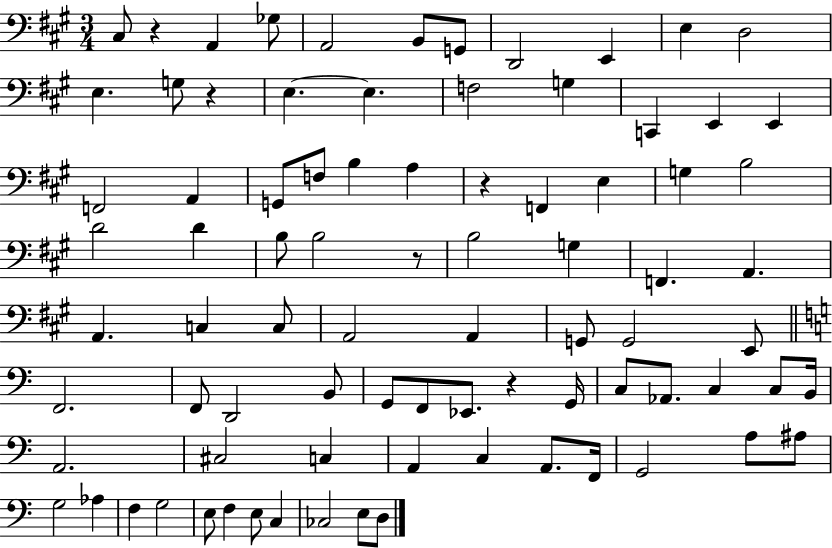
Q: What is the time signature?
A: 3/4